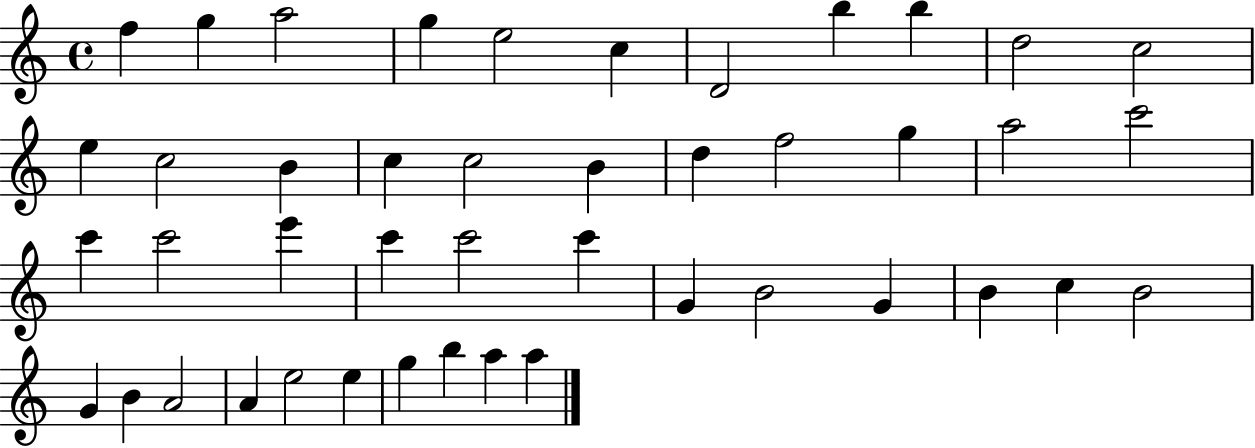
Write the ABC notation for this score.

X:1
T:
M:C
L:1/8
K:C
f2 g2 a4 | g2 e4 c2 | D4 b2 b2 | d4 c4 |
e2 c4 B2 | c2 c4 B2 | d2 f4 g2 | a4 c'4 |
c'2 c'4 e'2 | c'2 c'4 c'2 | G2 B4 G2 | B2 c2 B4 |
G2 B2 A4 | A2 e4 e2 | g2 b2 a2 a2 |]